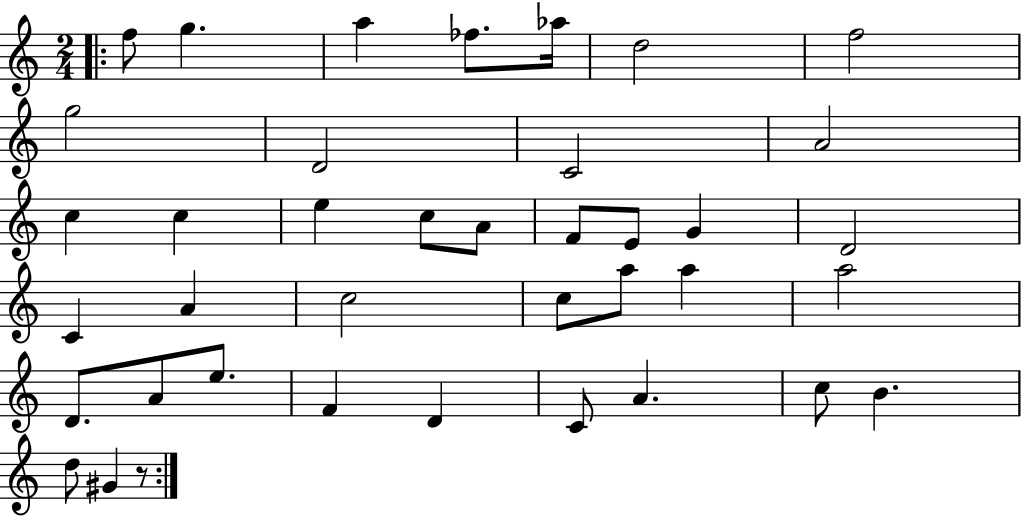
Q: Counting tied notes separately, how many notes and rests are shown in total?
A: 39